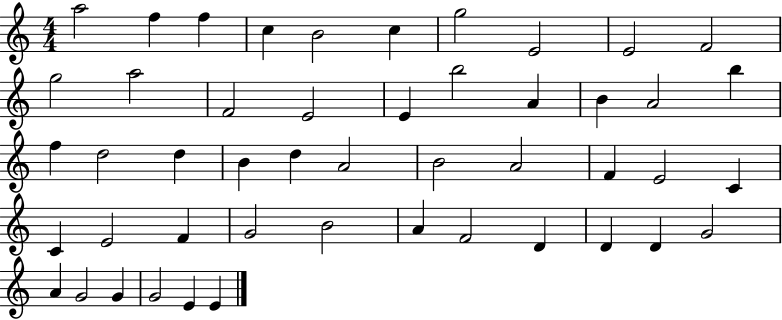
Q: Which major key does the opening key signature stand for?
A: C major